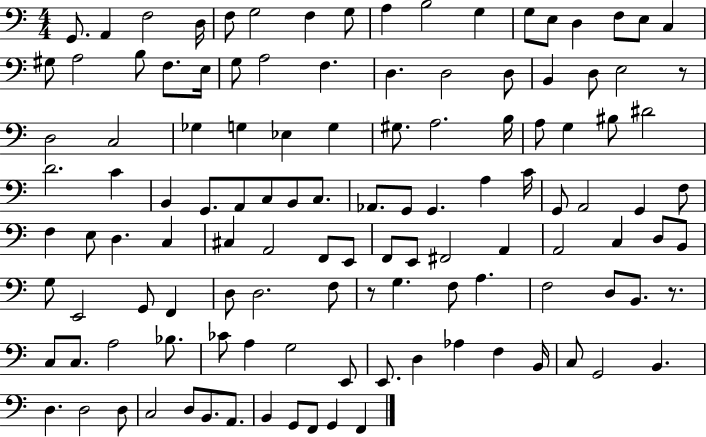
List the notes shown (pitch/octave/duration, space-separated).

G2/e. A2/q F3/h D3/s F3/e G3/h F3/q G3/e A3/q B3/h G3/q G3/e E3/e D3/q F3/e E3/e C3/q G#3/e A3/h B3/e F3/e. E3/s G3/e A3/h F3/q. D3/q. D3/h D3/e B2/q D3/e E3/h R/e D3/h C3/h Gb3/q G3/q Eb3/q G3/q G#3/e. A3/h. B3/s A3/e G3/q B#3/e D#4/h D4/h. C4/q B2/q G2/e. A2/e C3/e B2/e C3/e. Ab2/e. G2/e G2/q. A3/q C4/s G2/e A2/h G2/q F3/e F3/q E3/e D3/q. C3/q C#3/q A2/h F2/e E2/e F2/e E2/e F#2/h A2/q A2/h C3/q D3/e B2/e G3/e E2/h G2/e F2/q D3/e D3/h. F3/e R/e G3/q. F3/e A3/q. F3/h D3/e B2/e. R/e. C3/e C3/e. A3/h Bb3/e. Cb4/e A3/q G3/h E2/e E2/e. D3/q Ab3/q F3/q B2/s C3/e G2/h B2/q. D3/q. D3/h D3/e C3/h D3/e B2/e. A2/e. B2/q G2/e F2/e G2/q F2/q